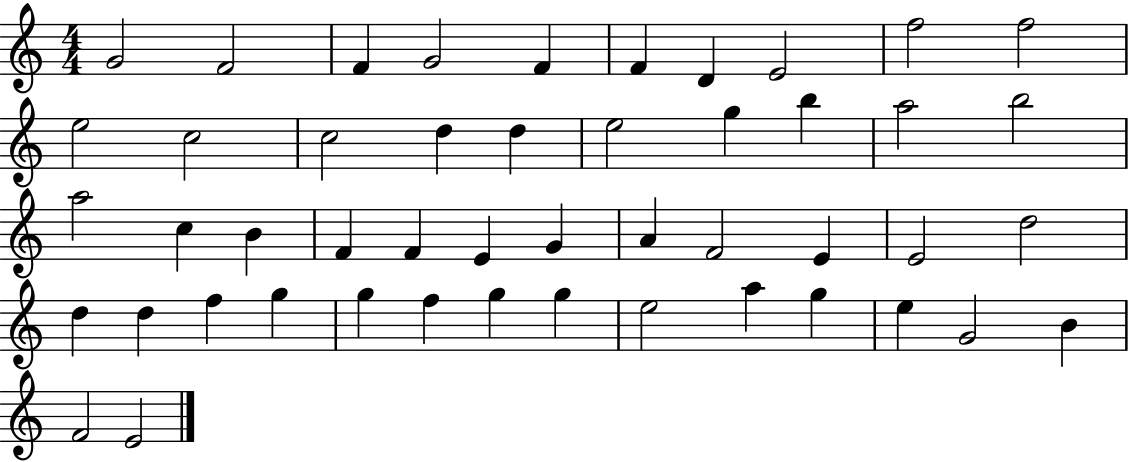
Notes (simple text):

G4/h F4/h F4/q G4/h F4/q F4/q D4/q E4/h F5/h F5/h E5/h C5/h C5/h D5/q D5/q E5/h G5/q B5/q A5/h B5/h A5/h C5/q B4/q F4/q F4/q E4/q G4/q A4/q F4/h E4/q E4/h D5/h D5/q D5/q F5/q G5/q G5/q F5/q G5/q G5/q E5/h A5/q G5/q E5/q G4/h B4/q F4/h E4/h